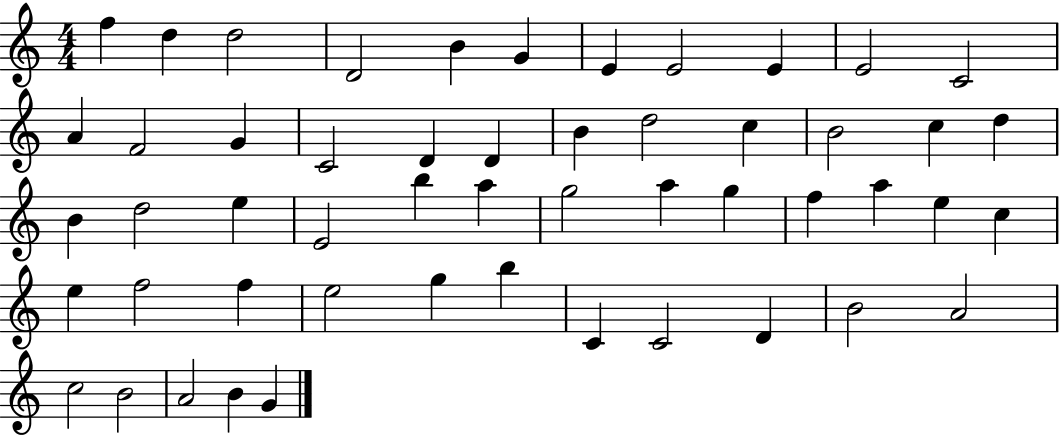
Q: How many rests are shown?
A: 0